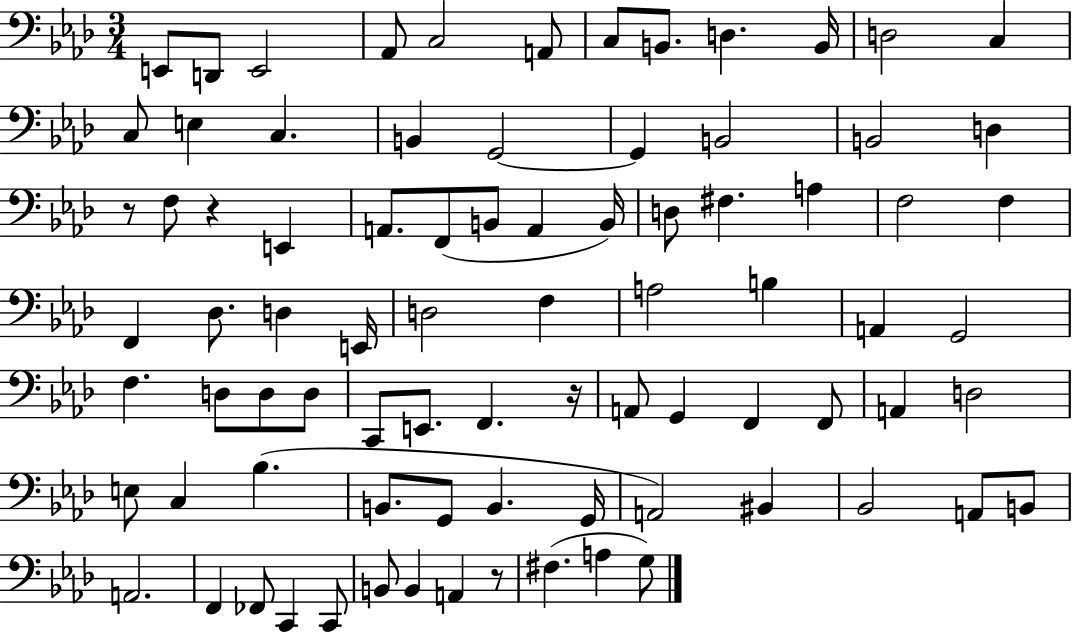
X:1
T:
M:3/4
L:1/8
K:Ab clef=bass
=E,, =D,, =E,,4 | A,, C,4 =A,, | C, =B,,3/2 =D,3 =B,,/2 | =D,4 C,2 |
C, =E,2 C,3 | =B,,2 G,,4- | G,,2 =B,,4 | =B,,4 =D,2 |
z F, z2 =E,,2 | =A,,3/2 (F,, =B,, =A,,2 =B,,/2) | =D, ^F,3 =A,2 | F,4 F,2 |
F,,2 D,3/2 =D,2 =E,,/2 | =D,4 F,2 | =A,4 =B,2 | =A,,2 G,,4 |
F,3 =D, =D, =D, | C,, =E,,3/2 F,,3 z/2 | =A,, G,,2 F,,2 F,, | =A,,2 =D,4 |
=E, C,2 (B,3 | =B,,3/2 G,, =B,,3 G,,/2 | =A,,4) ^B,,2 | B,,4 =A,, =B,, |
=A,,6 | F,,2 _F,, C,,2 C,, | =B,, =B,,2 =A,,2 z | (^F,3 =A,2 G,) |]